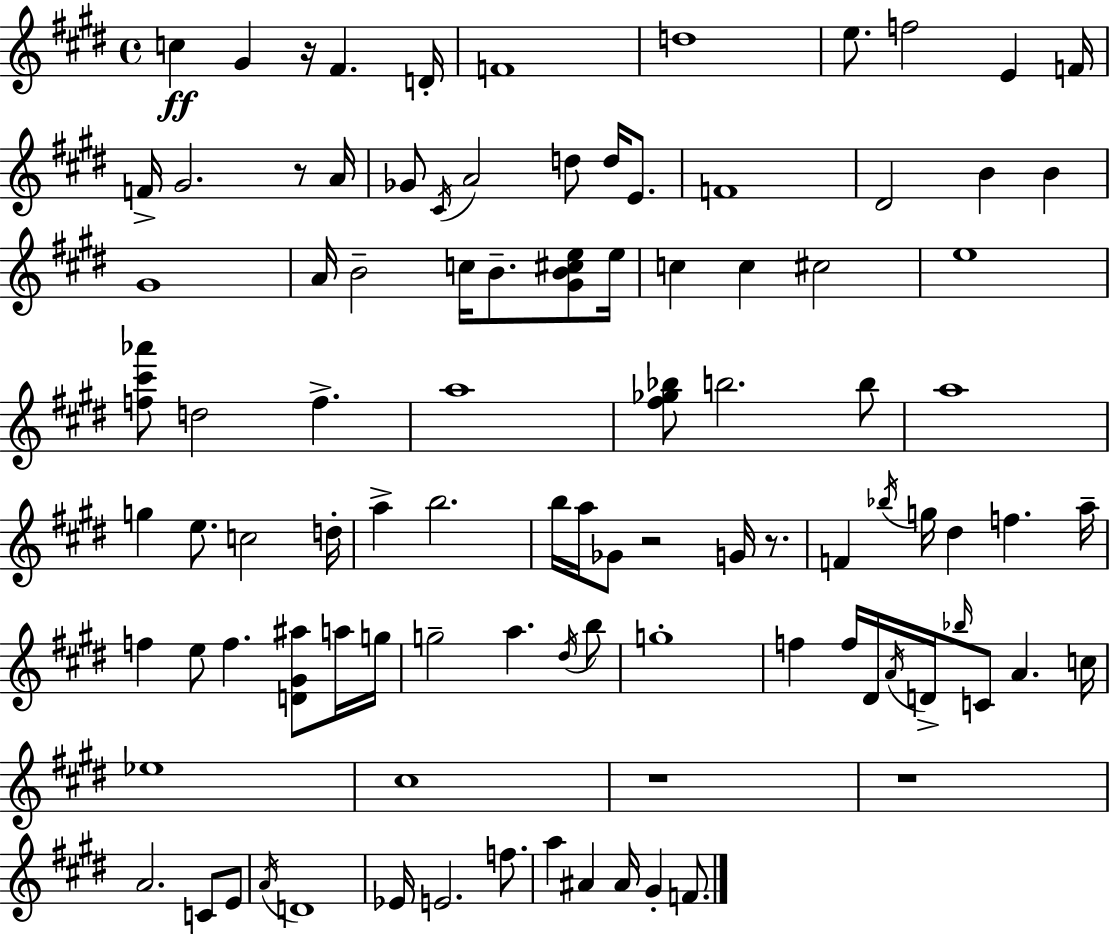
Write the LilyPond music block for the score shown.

{
  \clef treble
  \time 4/4
  \defaultTimeSignature
  \key e \major
  c''4\ff gis'4 r16 fis'4. d'16-. | f'1 | d''1 | e''8. f''2 e'4 f'16 | \break f'16-> gis'2. r8 a'16 | ges'8 \acciaccatura { cis'16 } a'2 d''8 d''16 e'8. | f'1 | dis'2 b'4 b'4 | \break gis'1 | a'16 b'2-- c''16 b'8.-- <gis' b' cis'' e''>8 e''16 | c''4 c''4 cis''2 | e''1 | \break <f'' cis''' aes'''>8 d''2 f''4.-> | a''1 | <fis'' ges'' bes''>8 b''2. b''8 | a''1 | \break g''4 e''8. c''2 d''16-. | a''4-> b''2. | b''16 a''16 ges'8 r2 g'16 r8. | f'4 \acciaccatura { bes''16 } g''16 dis''4 f''4. a''16-- | \break f''4 e''8 f''4. <d' gis' ais''>8 a''16 g''16 | g''2-- a''4. \acciaccatura { dis''16 } b''8 | g''1-. | f''4 f''16 dis'16 \acciaccatura { a'16 } d'16-> \grace { bes''16 } c'8 a'4. c''16 | \break ees''1 | cis''1 | r1 | r1 | \break a'2. c'8 e'8 | \acciaccatura { a'16 } d'1 | ees'16 e'2. f''8. | a''4 ais'4 ais'16 gis'4-. f'8. | \break \bar "|."
}